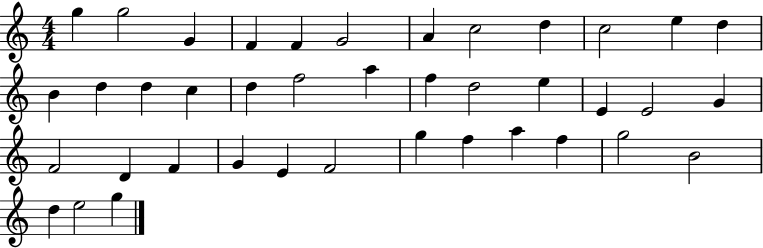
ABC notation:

X:1
T:
M:4/4
L:1/8
K:C
g2 g4 G2 | F2 F2 G4 | A2 c4 d2 | c4 e2 d2 |
B2 d2 d2 c2 | d2 f4 a2 | f2 d4 e2 | E2 E4 G2 |
F4 D2 F2 | G2 E2 F4 | g2 f2 a2 f2 | g4 B4 |
d2 e4 g2 |]